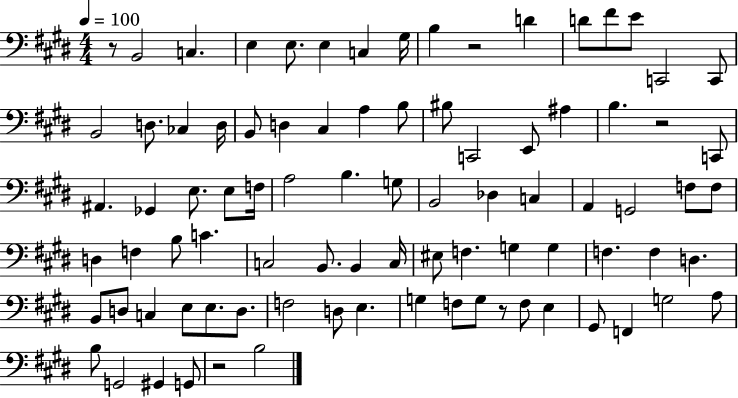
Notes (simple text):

R/e B2/h C3/q. E3/q E3/e. E3/q C3/q G#3/s B3/q R/h D4/q D4/e F#4/e E4/e C2/h C2/e B2/h D3/e. Cb3/q D3/s B2/e D3/q C#3/q A3/q B3/e B#3/e C2/h E2/e A#3/q B3/q. R/h C2/e A#2/q. Gb2/q E3/e. E3/e F3/s A3/h B3/q. G3/e B2/h Db3/q C3/q A2/q G2/h F3/e F3/e D3/q F3/q B3/e C4/q. C3/h B2/e. B2/q C3/s E#3/e F3/q. G3/q G3/q F3/q. F3/q D3/q. B2/e D3/e C3/q E3/e E3/e. D3/e. F3/h D3/e E3/q. G3/q F3/e G3/e R/e F3/e E3/q G#2/e F2/q G3/h A3/e B3/e G2/h G#2/q G2/e R/h B3/h